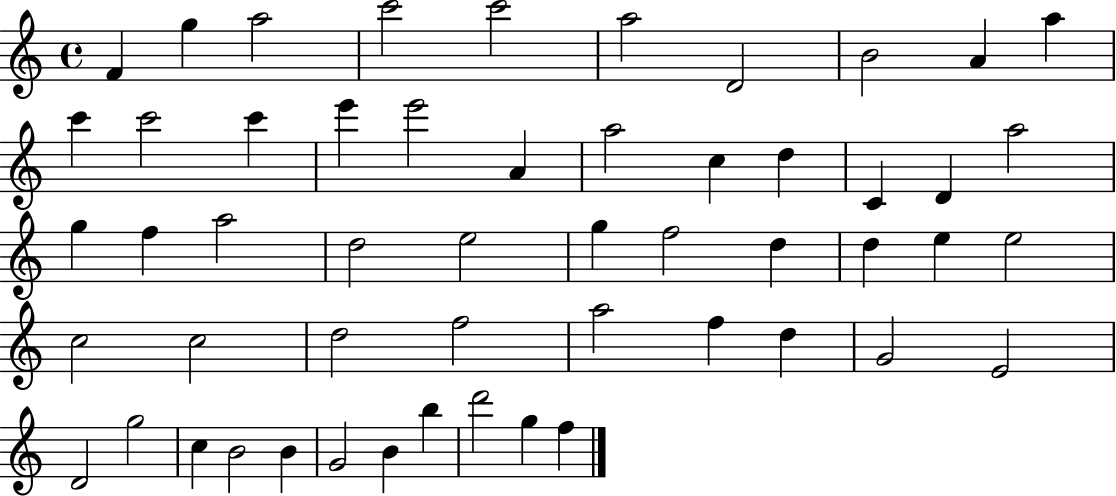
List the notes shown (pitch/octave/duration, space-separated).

F4/q G5/q A5/h C6/h C6/h A5/h D4/h B4/h A4/q A5/q C6/q C6/h C6/q E6/q E6/h A4/q A5/h C5/q D5/q C4/q D4/q A5/h G5/q F5/q A5/h D5/h E5/h G5/q F5/h D5/q D5/q E5/q E5/h C5/h C5/h D5/h F5/h A5/h F5/q D5/q G4/h E4/h D4/h G5/h C5/q B4/h B4/q G4/h B4/q B5/q D6/h G5/q F5/q